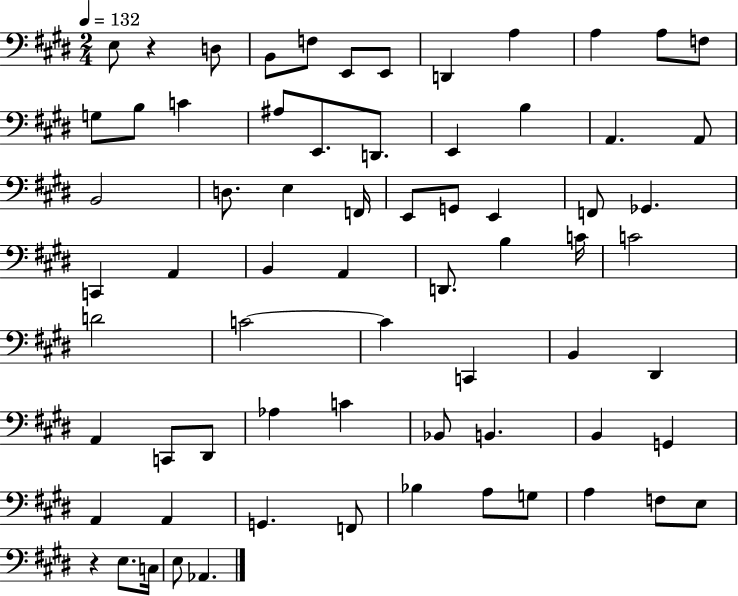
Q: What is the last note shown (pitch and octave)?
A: Ab2